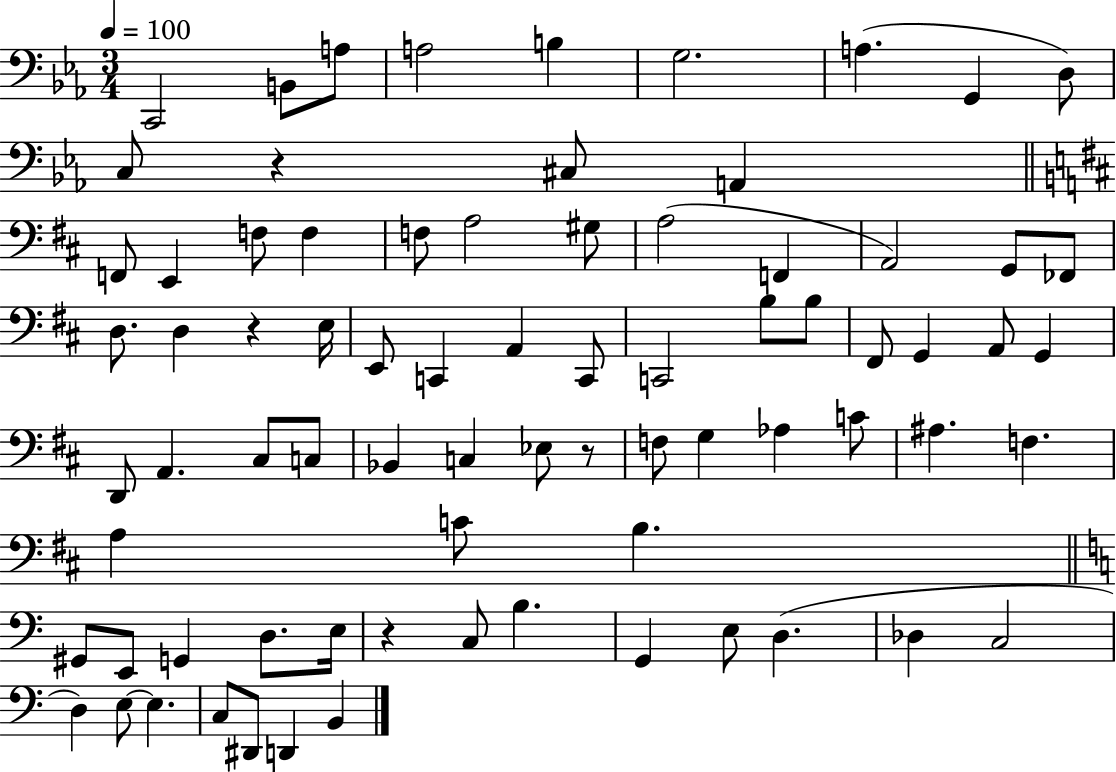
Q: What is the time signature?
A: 3/4